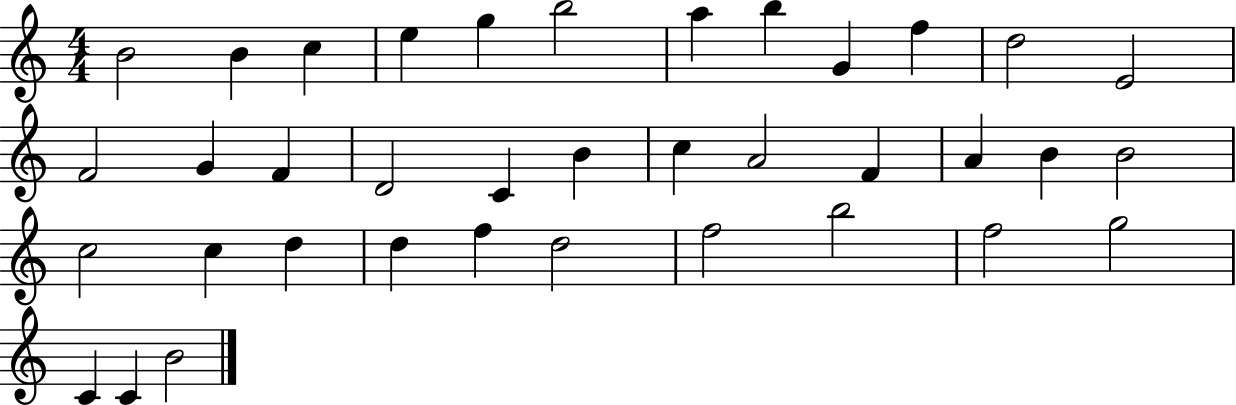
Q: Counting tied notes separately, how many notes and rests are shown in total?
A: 37